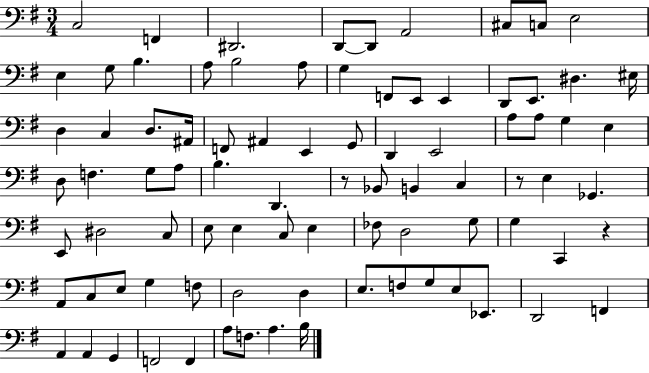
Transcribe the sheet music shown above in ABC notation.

X:1
T:
M:3/4
L:1/8
K:G clef=bass
C,4 =F,,2 | ^D,,6 | D,,- D,, A,,4 | ^C, =C, E,4 |
E,2 G, B,3 | A, B,4 A, | G,2 =F,, E,, E,,2 | D,, E,,3/2 ^D,3 ^E,/2 |
D,2 C,2 D,3/2 ^A,,/2 | =F,, ^A,,2 E,,2 G,, | D,,2 E,,4 | A, A, G,2 E,2 |
D, =F,3 G, A, | B,3 D,,3 | z _B,, =B,,2 C,2 | z E,2 _G,,3 |
E,, ^D,4 C, | E, E,2 C, E,2 | _F, D,4 G, | G,2 C,,2 z2 |
A,, C, E, G,2 =F, | D,4 D,2 | E,3/2 =F, G, E, _E,,3/2 | D,,4 =F,,2 |
A,,2 A,,2 G,,2 | =F,,4 =F,,2 | A, =F,3/2 A,3 B,/2 |]